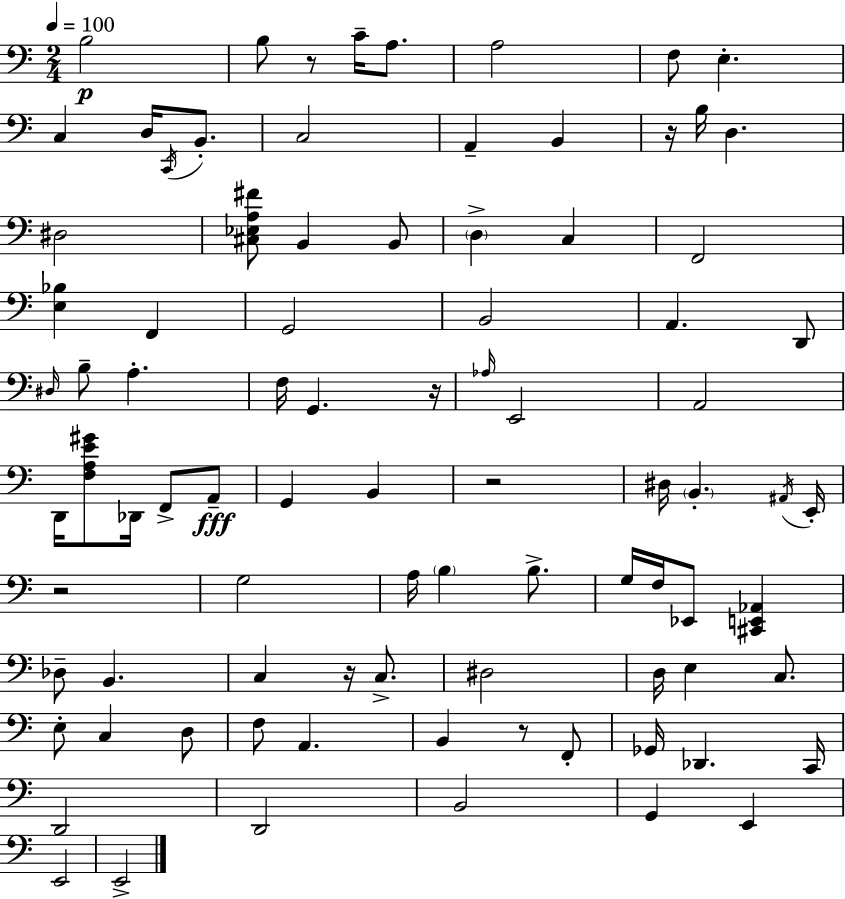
X:1
T:
M:2/4
L:1/8
Q:1/4=100
K:C clef=bass
!p!B,4 | B, z !tenuto!C/2 A,3/2 | A,4 | F, .E,3 |
C,2 D,/2 {/C,,/2} .B,,3/2 | C,4 | !tenuto!A,,2 B,,2 | z/2 B,/2 D,3 |
^D,4 | [^C,_E,A,^F] B,,2 B,, | !accent!D,2 C,2 | F,,4 |
[E,_B,]2 F,,2 | G,,4 | B,,4 | A,,3 D,, |
{^D,/2} !tenuto!B, .A,3 | F,/2 G,,3 z/2 | {_A,/2} E,,4 | A,,4 |
D,,/2 [F,A,E^G] _D,,/2 !accent!F,, !fff!!tenuto!A,, | G,,2 B,,2 | z4 | ^D,/2 .B,,3 {/^A,,/2} .E,,/2 |
z4 | G,4 | A,/2 B,2 !accent!B,3/2 | G,/2 F,/2 _E,, [^C,,=E,,_A,,]2 |
!tenuto!_D, B,,3 | C,2 z/2 !accent!C,3/2 | ^D,4 | D,/2 E,2 C,3/2 |
.E, C,2 D, | F, A,,3 | B,,2 z .F,, | _G,,/2 _D,,3 C,,/2 |
D,,4 | D,,4 | B,,4 | G,,2 E,,2 |
E,,4 | !accent!E,,4 |]